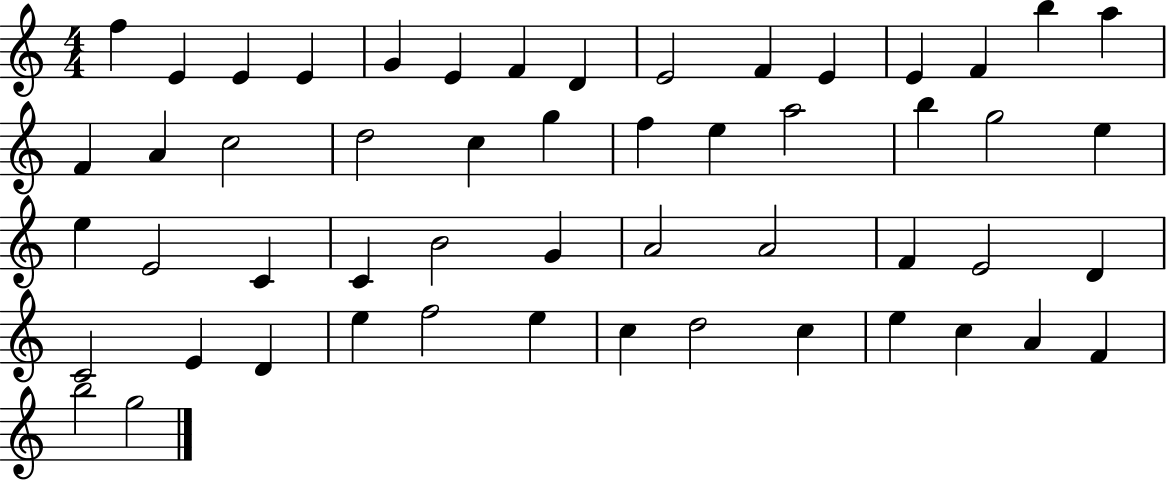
F5/q E4/q E4/q E4/q G4/q E4/q F4/q D4/q E4/h F4/q E4/q E4/q F4/q B5/q A5/q F4/q A4/q C5/h D5/h C5/q G5/q F5/q E5/q A5/h B5/q G5/h E5/q E5/q E4/h C4/q C4/q B4/h G4/q A4/h A4/h F4/q E4/h D4/q C4/h E4/q D4/q E5/q F5/h E5/q C5/q D5/h C5/q E5/q C5/q A4/q F4/q B5/h G5/h